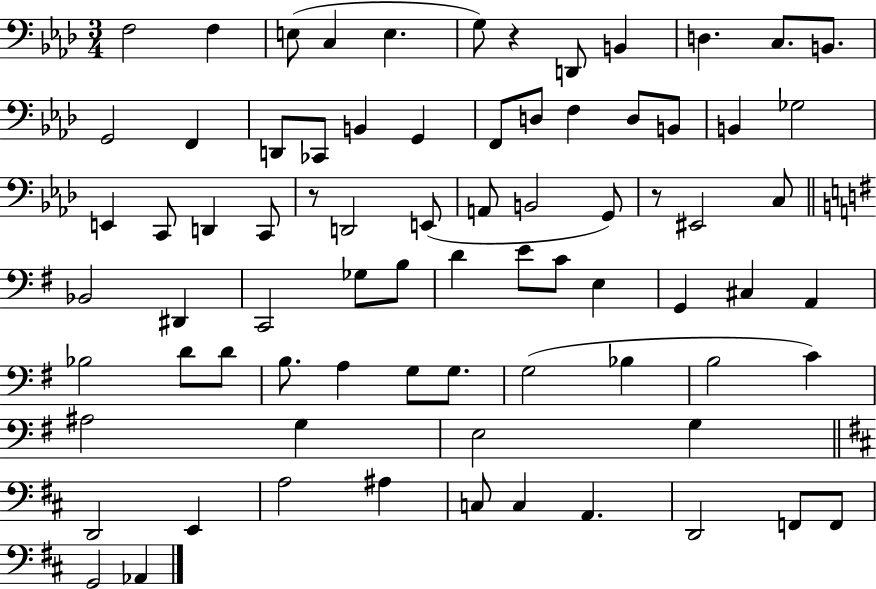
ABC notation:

X:1
T:
M:3/4
L:1/8
K:Ab clef=bass
F,4 F,2 | (=E, C,2 =E,3 | G,) z2 =D,, =B,,2 | =D,3 C,3/2 =B,,3/2 |
G,,4 F,,2 | =D,, _C,, =B,,2 G,,2 | F,, =D, F,2 =D, =B,, | =B,,2 _G,4 |
=E,,2 C,, =D,,2 C,, | z =D,,4 (=E,, | =A,, =B,,4 G,,) | z ^E,,4 C, ||
K:Em clef=bass
_B,,4 ^D,,2 | C,,4 _G, B, | D2 E C E,2 | G,,2 ^C,2 A,,2 |
_B,4 D D | B,3/2 A,2 G, G,3/2 | (G,4 _B,2 | B,4 C2) |
^A,4 G,2 | E,4 G,2 ||
K:Bm clef=bass
D,,4 E,,2 | A,4 ^A,2 | =C, =C,2 A,,3 | D,,4 =F,, =F,, |
G,,4 _A,,2 |]